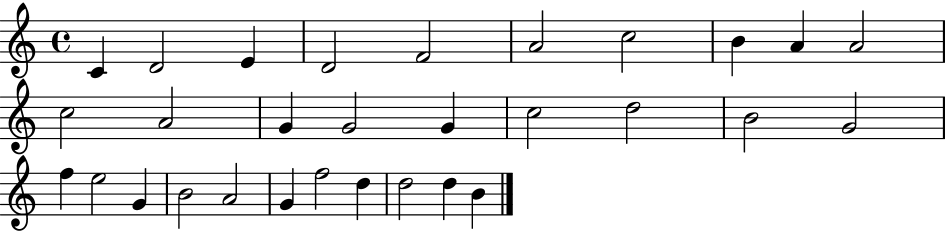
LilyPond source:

{
  \clef treble
  \time 4/4
  \defaultTimeSignature
  \key c \major
  c'4 d'2 e'4 | d'2 f'2 | a'2 c''2 | b'4 a'4 a'2 | \break c''2 a'2 | g'4 g'2 g'4 | c''2 d''2 | b'2 g'2 | \break f''4 e''2 g'4 | b'2 a'2 | g'4 f''2 d''4 | d''2 d''4 b'4 | \break \bar "|."
}